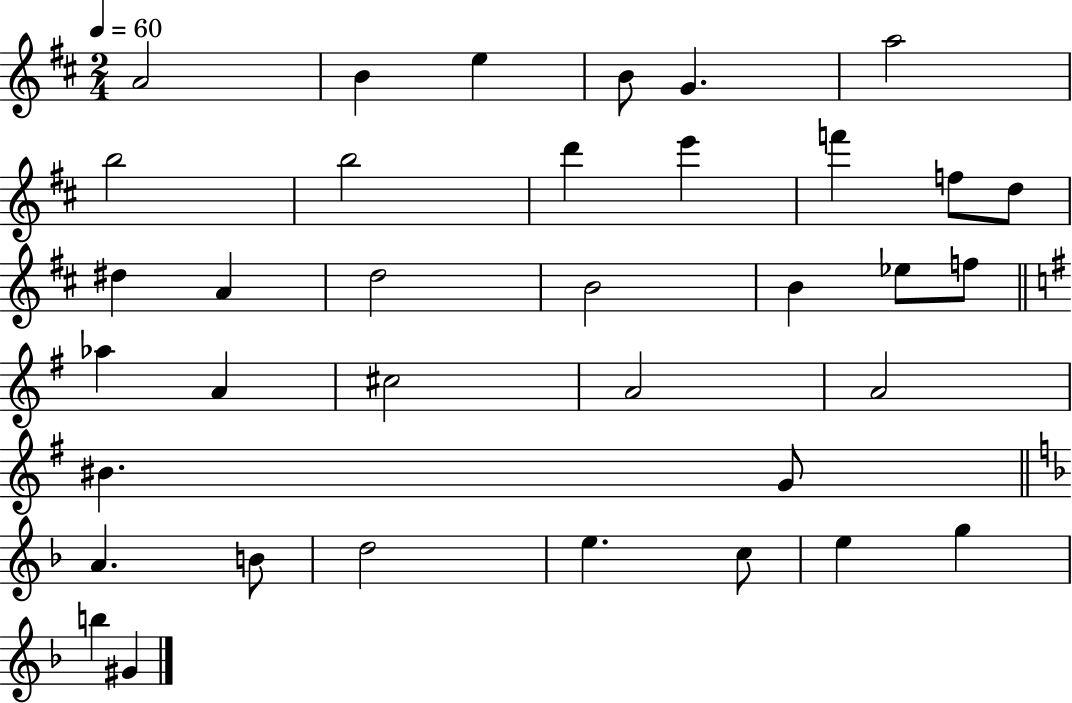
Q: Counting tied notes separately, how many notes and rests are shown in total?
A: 36